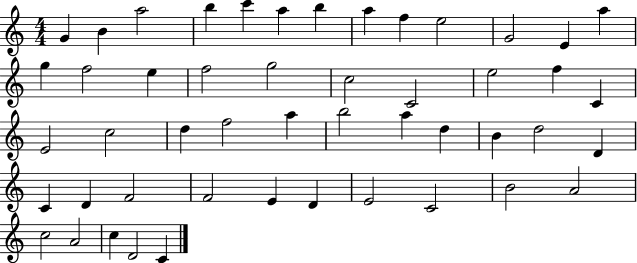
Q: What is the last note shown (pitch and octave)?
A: C4